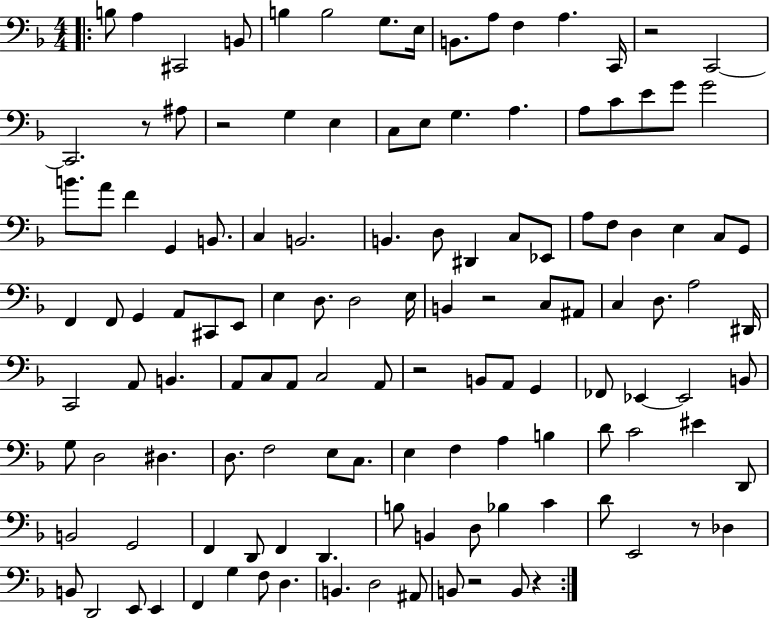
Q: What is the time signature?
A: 4/4